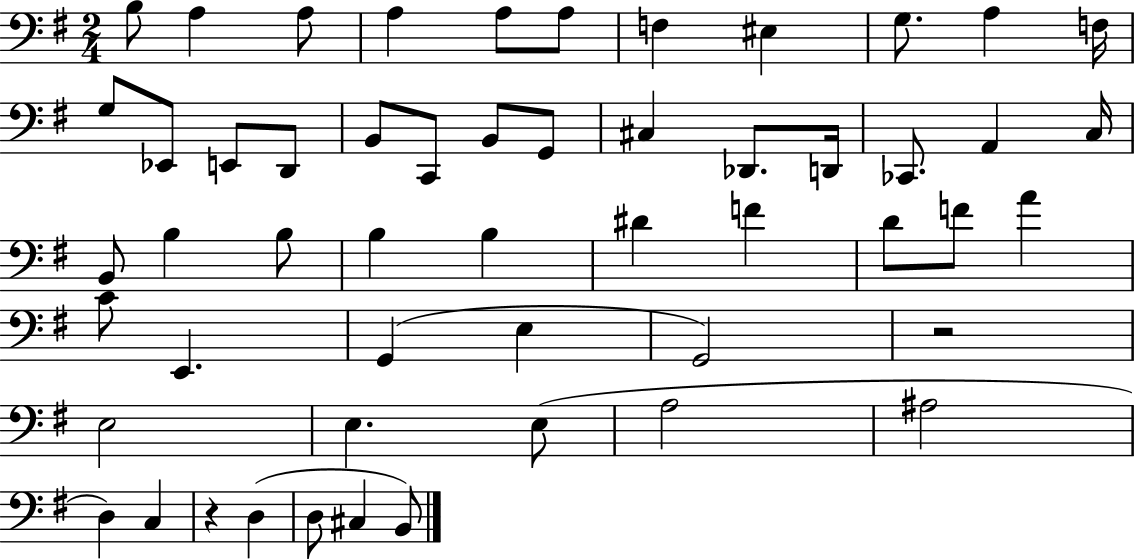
B3/e A3/q A3/e A3/q A3/e A3/e F3/q E#3/q G3/e. A3/q F3/s G3/e Eb2/e E2/e D2/e B2/e C2/e B2/e G2/e C#3/q Db2/e. D2/s Cb2/e. A2/q C3/s B2/e B3/q B3/e B3/q B3/q D#4/q F4/q D4/e F4/e A4/q C4/e E2/q. G2/q E3/q G2/h R/h E3/h E3/q. E3/e A3/h A#3/h D3/q C3/q R/q D3/q D3/e C#3/q B2/e